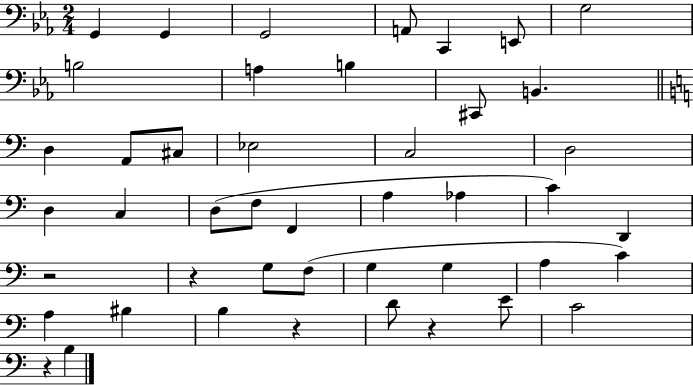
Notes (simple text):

G2/q G2/q G2/h A2/e C2/q E2/e G3/h B3/h A3/q B3/q C#2/e B2/q. D3/q A2/e C#3/e Eb3/h C3/h D3/h D3/q C3/q D3/e F3/e F2/q A3/q Ab3/q C4/q D2/q R/h R/q G3/e F3/e G3/q G3/q A3/q C4/q A3/q B#3/q B3/q R/q D4/e R/q E4/e C4/h R/q B3/q